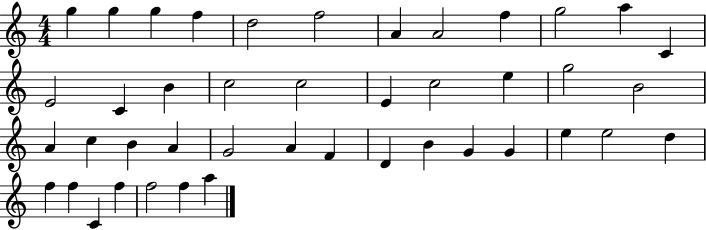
X:1
T:
M:4/4
L:1/8
K:C
g2 g2 g2 f2 | d4 f4 | A2 A4 f2 | g4 a2 C2 |
E4 C2 B2 | c4 c4 | E2 c4 e2 | g4 B4 |
A2 c2 B2 A2 | G4 A2 F2 | D2 B2 G2 G2 | e2 e4 d2 |
f2 f2 C2 f2 | f4 f2 a2 |]